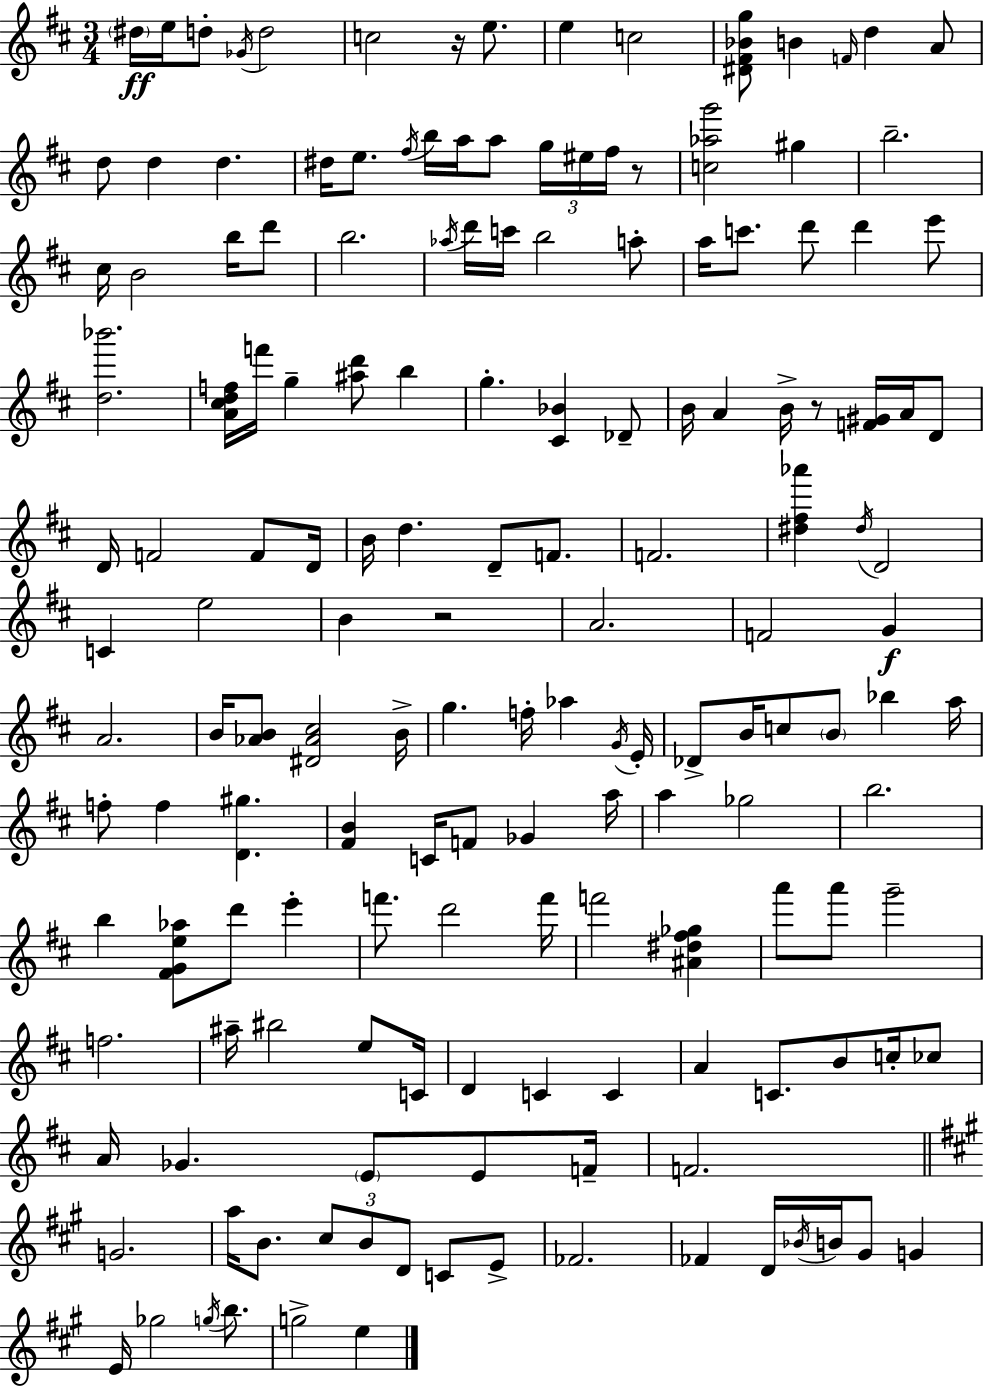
D#5/s E5/s D5/e {Gb4/s} D5/h C5/h R/s E5/e. E5/q C5/h [D#4,F#4,Bb4,G5]/e B4/q {F4/s} D5/q A4/e D5/e D5/q D5/q. D#5/s E5/e. {F#5/s} B5/s A5/s A5/e 3(G5/s E#5/s F#5/s) R/e [C5,Ab5,G6]/h G#5/q B5/h. C#5/s B4/h B5/s D6/e B5/h. {Ab5/s} D6/s C6/s B5/h A5/e A5/s C6/e. D6/e D6/q E6/e [D5,Bb6]/h. [A4,C#5,D5,F5]/s F6/s G5/q [A#5,D6]/e B5/q G5/q. [C#4,Bb4]/q Db4/e B4/s A4/q B4/s R/e [F4,G#4]/s A4/s D4/e D4/s F4/h F4/e D4/s B4/s D5/q. D4/e F4/e. F4/h. [D#5,F#5,Ab6]/q {D#5/s} D4/h C4/q E5/h B4/q R/h A4/h. F4/h G4/q A4/h. B4/s [Ab4,B4]/e [D#4,Ab4,C#5]/h B4/s G5/q. F5/s Ab5/q {G4/s} E4/s Db4/e B4/s C5/e B4/e Bb5/q A5/s F5/e F5/q [D4,G#5]/q. [F#4,B4]/q C4/s F4/e Gb4/q A5/s A5/q Gb5/h B5/h. B5/q [F#4,G4,E5,Ab5]/e D6/e E6/q F6/e. D6/h F6/s F6/h [A#4,D#5,F#5,Gb5]/q A6/e A6/e G6/h F5/h. A#5/s B#5/h E5/e C4/s D4/q C4/q C4/q A4/q C4/e. B4/e C5/s Cb5/e A4/s Gb4/q. E4/e E4/e F4/s F4/h. G4/h. A5/s B4/e. 3(C#5/e B4/e D4/e) C4/e E4/e Fb4/h. Fb4/q D4/s {Bb4/s} B4/s G#4/e G4/q E4/s Gb5/h {G5/s} B5/e. G5/h E5/q